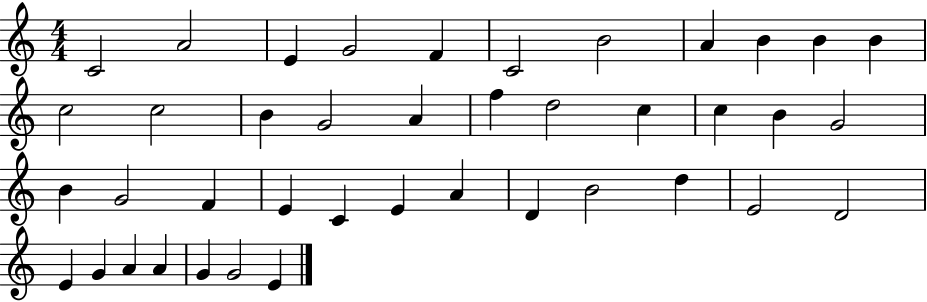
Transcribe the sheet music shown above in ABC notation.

X:1
T:
M:4/4
L:1/8
K:C
C4 A4 | E2 G4 F2 | C4 B4 | A2 B2 B2 B2 |
c4 c4 | B2 G4 A2 | f2 d4 c2 | c2 B2 G4 |
B2 G4 F2 | E2 C2 E2 A2 | D2 B4 d2 | E4 D4 |
E2 G2 A2 A2 | G2 G4 E2 |]